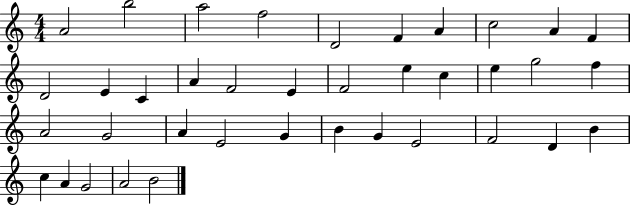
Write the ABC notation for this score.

X:1
T:
M:4/4
L:1/8
K:C
A4 b4 | a4 f4 | D4 F2 A2 | c4 A2 F2 |
D4 E2 C2 | A2 F4 E2 | F4 e2 c2 | e2 g4 f2 |
A4 G4 | A2 E4 G2 | B2 G2 E4 | F4 D2 B2 |
c2 A2 G4 | A4 B4 |]